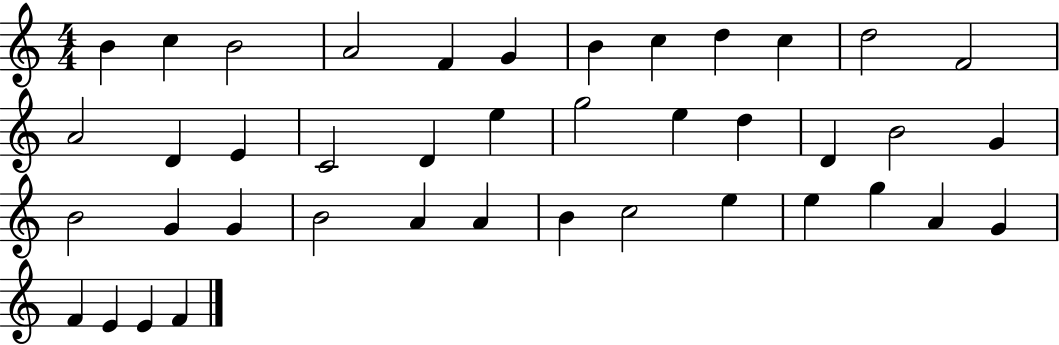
B4/q C5/q B4/h A4/h F4/q G4/q B4/q C5/q D5/q C5/q D5/h F4/h A4/h D4/q E4/q C4/h D4/q E5/q G5/h E5/q D5/q D4/q B4/h G4/q B4/h G4/q G4/q B4/h A4/q A4/q B4/q C5/h E5/q E5/q G5/q A4/q G4/q F4/q E4/q E4/q F4/q